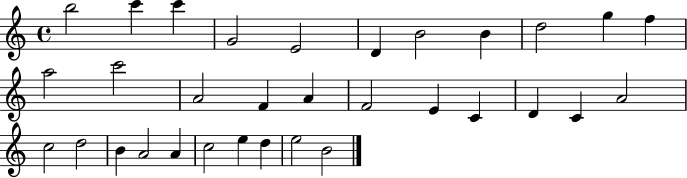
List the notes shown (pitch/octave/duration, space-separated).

B5/h C6/q C6/q G4/h E4/h D4/q B4/h B4/q D5/h G5/q F5/q A5/h C6/h A4/h F4/q A4/q F4/h E4/q C4/q D4/q C4/q A4/h C5/h D5/h B4/q A4/h A4/q C5/h E5/q D5/q E5/h B4/h